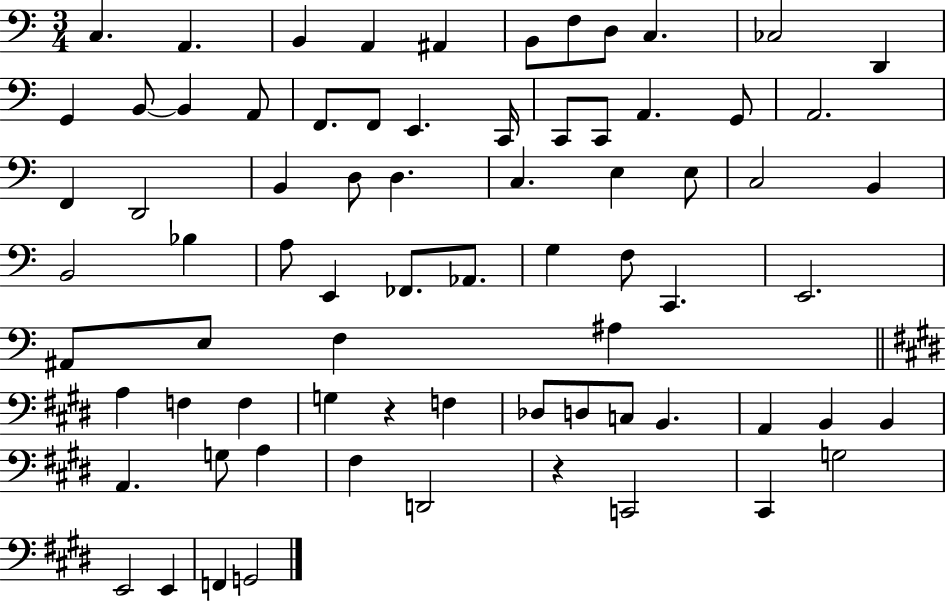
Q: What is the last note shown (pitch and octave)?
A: G2